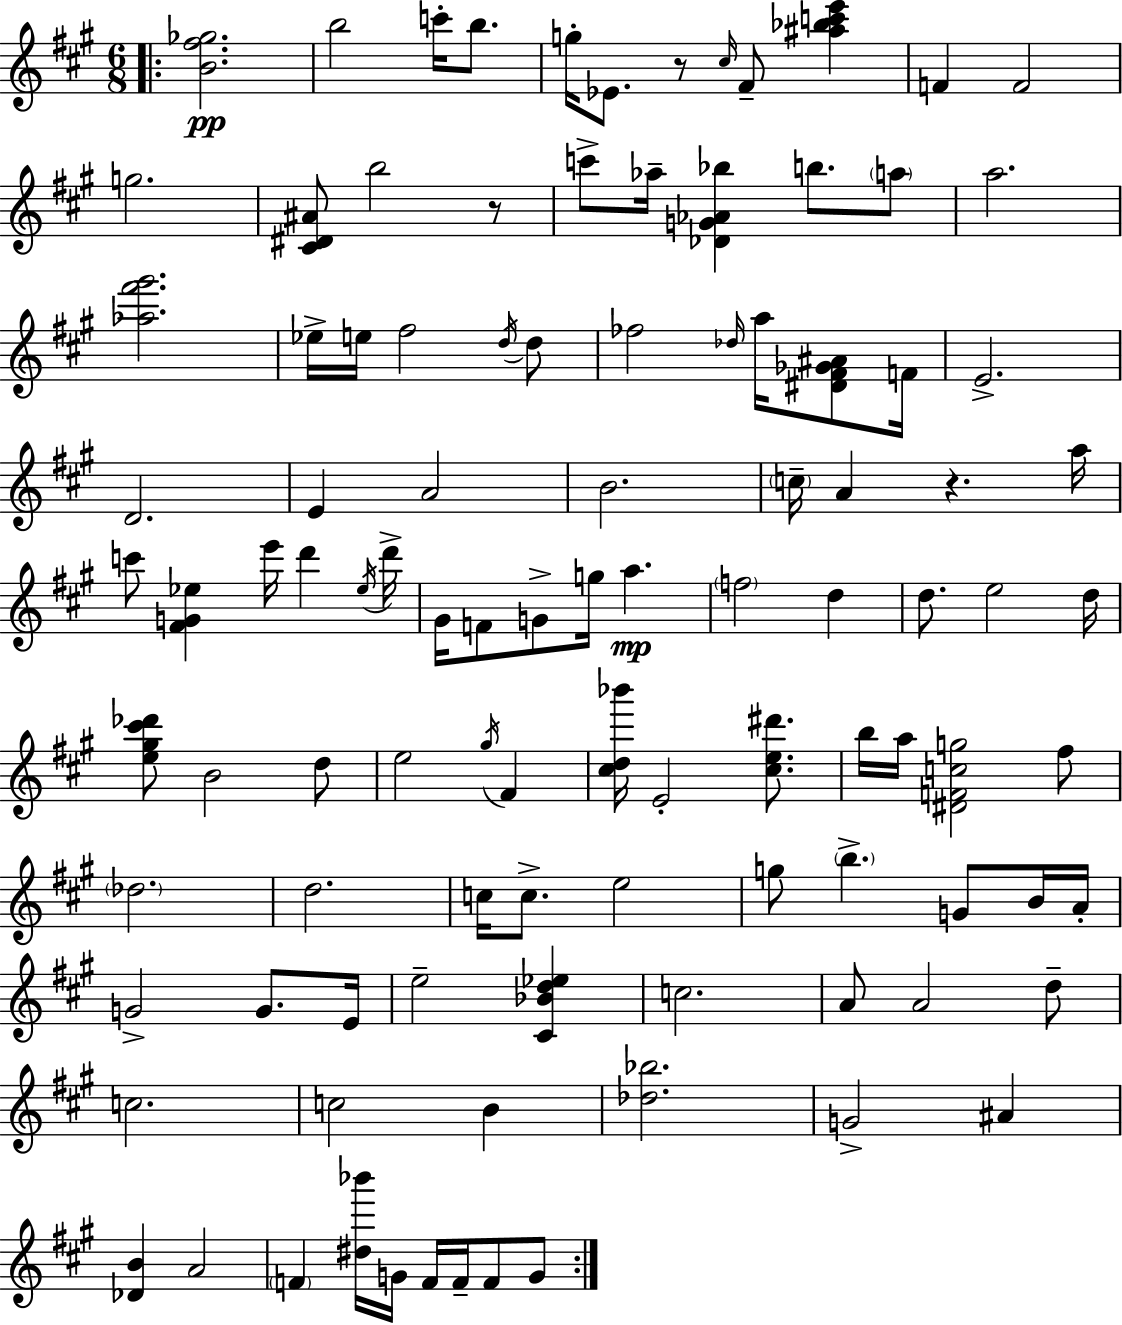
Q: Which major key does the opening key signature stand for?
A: A major